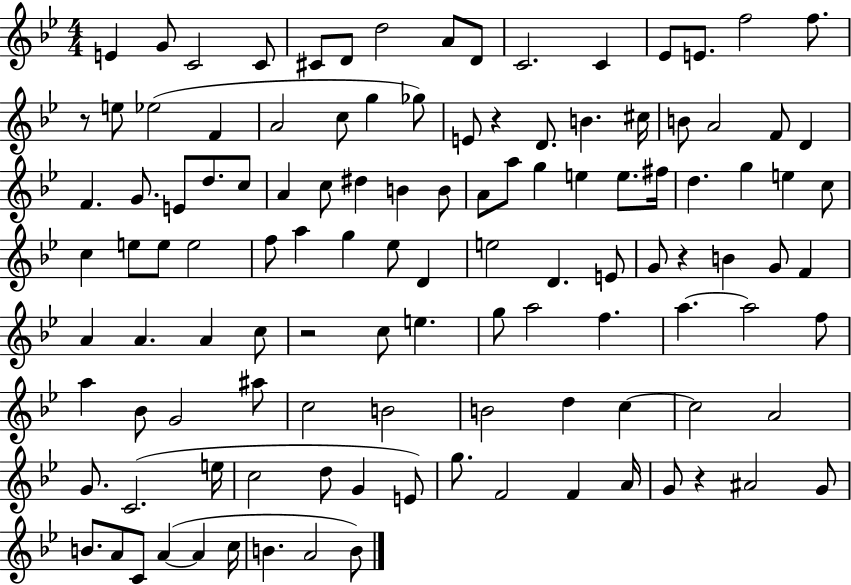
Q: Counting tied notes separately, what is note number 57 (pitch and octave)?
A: G5